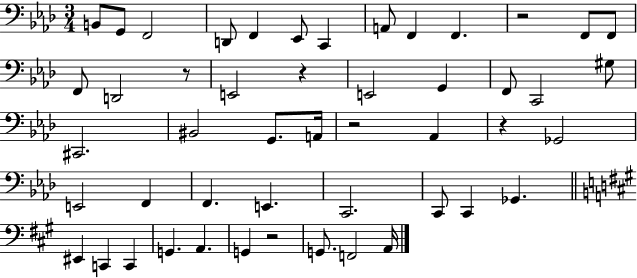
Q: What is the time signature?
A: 3/4